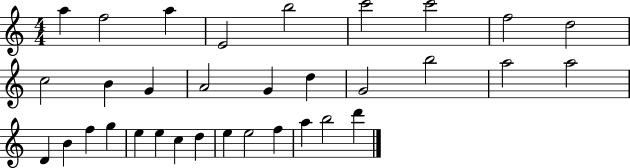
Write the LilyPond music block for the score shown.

{
  \clef treble
  \numericTimeSignature
  \time 4/4
  \key c \major
  a''4 f''2 a''4 | e'2 b''2 | c'''2 c'''2 | f''2 d''2 | \break c''2 b'4 g'4 | a'2 g'4 d''4 | g'2 b''2 | a''2 a''2 | \break d'4 b'4 f''4 g''4 | e''4 e''4 c''4 d''4 | e''4 e''2 f''4 | a''4 b''2 d'''4 | \break \bar "|."
}